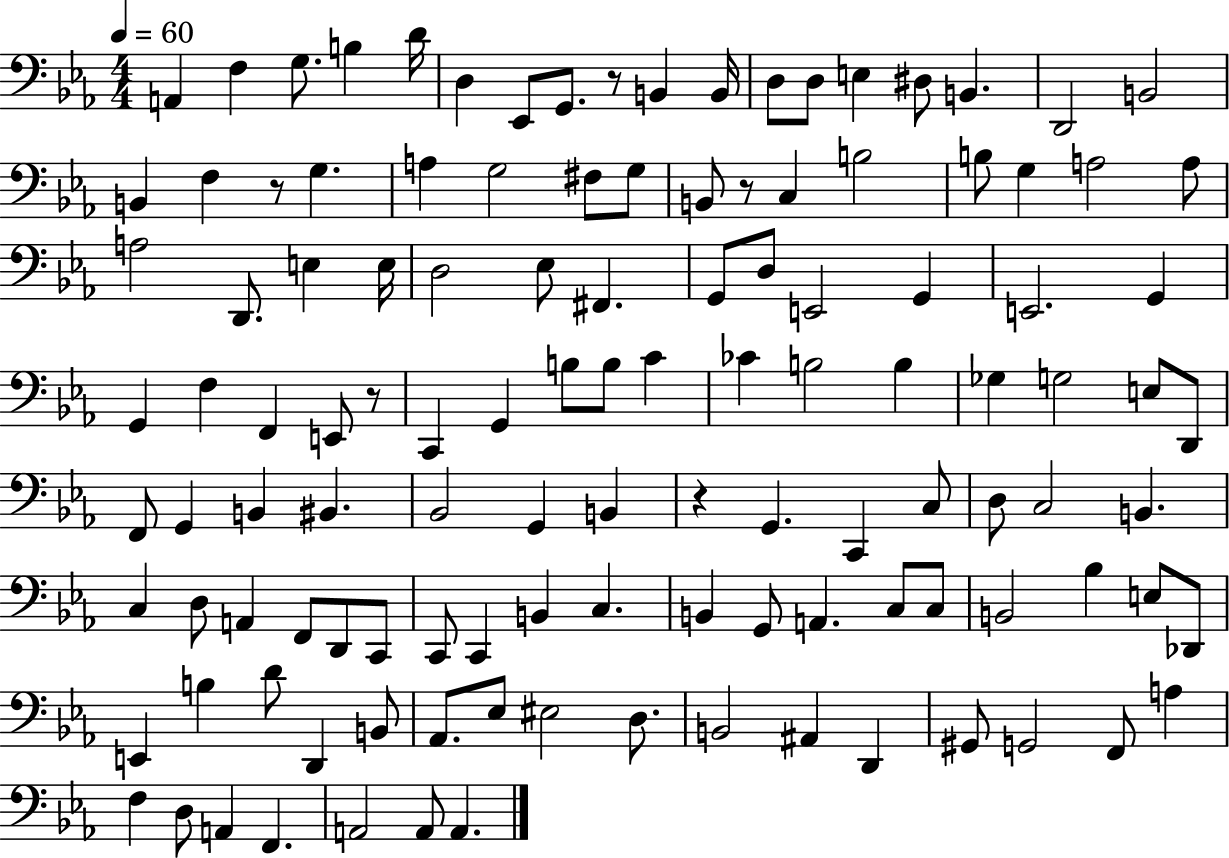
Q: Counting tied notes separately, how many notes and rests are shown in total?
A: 120